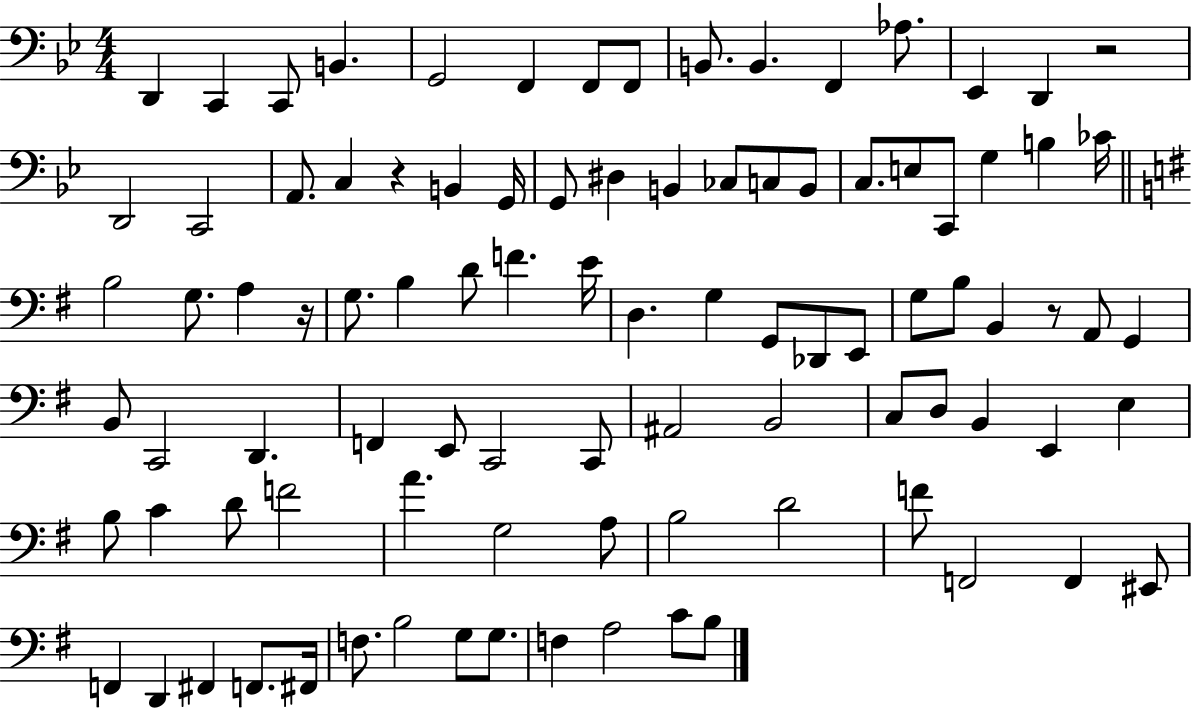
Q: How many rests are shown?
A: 4